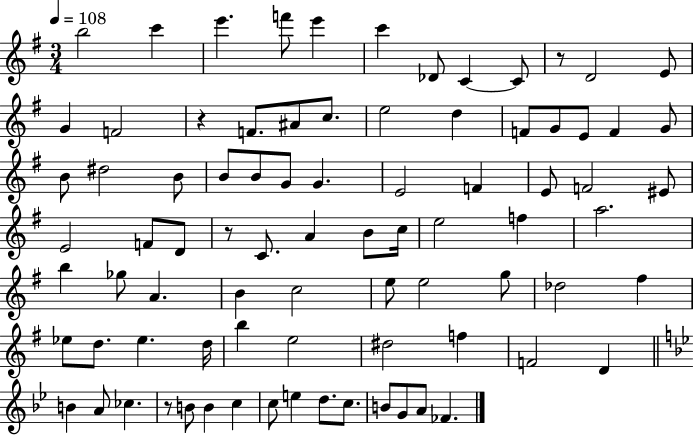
B5/h C6/q E6/q. F6/e E6/q C6/q Db4/e C4/q C4/e R/e D4/h E4/e G4/q F4/h R/q F4/e. A#4/e C5/e. E5/h D5/q F4/e G4/e E4/e F4/q G4/e B4/e D#5/h B4/e B4/e B4/e G4/e G4/q. E4/h F4/q E4/e F4/h E#4/e E4/h F4/e D4/e R/e C4/e. A4/q B4/e C5/s E5/h F5/q A5/h. B5/q Gb5/e A4/q. B4/q C5/h E5/e E5/h G5/e Db5/h F#5/q Eb5/e D5/e. Eb5/q. D5/s B5/q E5/h D#5/h F5/q F4/h D4/q B4/q A4/e Cb5/q. R/e B4/e B4/q C5/q C5/e E5/q D5/e. C5/e. B4/e G4/e A4/e Fb4/q.